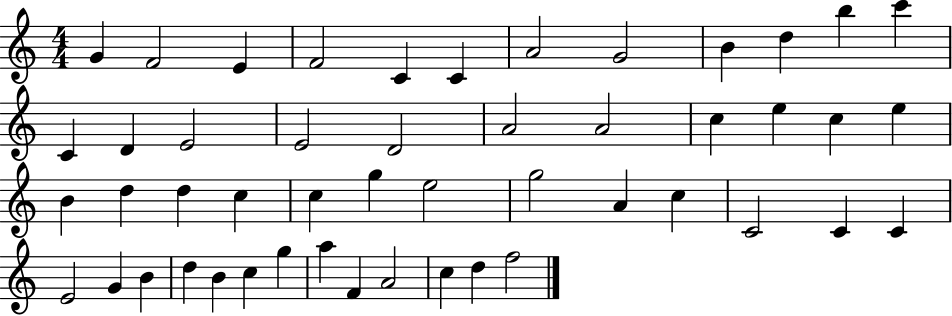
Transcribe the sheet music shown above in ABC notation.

X:1
T:
M:4/4
L:1/8
K:C
G2 F4 E2 | F4 C2 C2 | A4 G4 | B2 d2 b2 c'2 |
C2 D2 E4 | E4 D4 | A4 A4 | c2 e2 c2 e2 |
B2 d2 d2 c2 | c2 g2 e4 | g4 A2 c2 | C4 C2 C2 |
E4 G2 B2 | d2 B2 c2 g2 | a2 F2 A4 | c2 d2 f4 |]